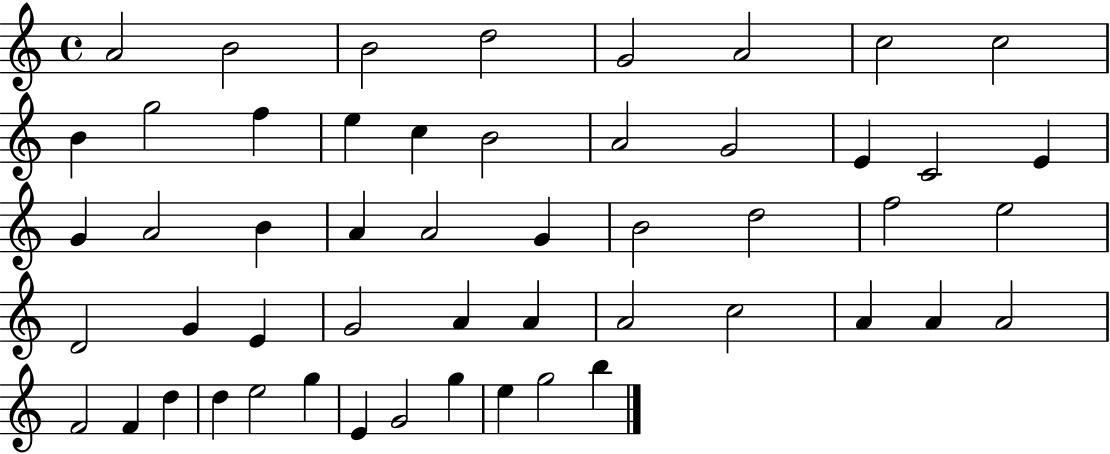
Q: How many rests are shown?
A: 0